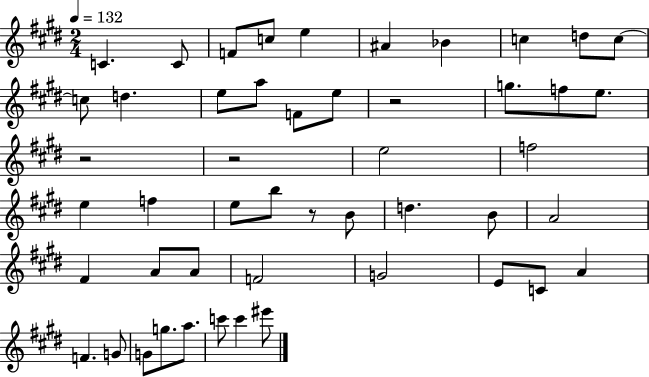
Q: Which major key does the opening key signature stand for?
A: E major